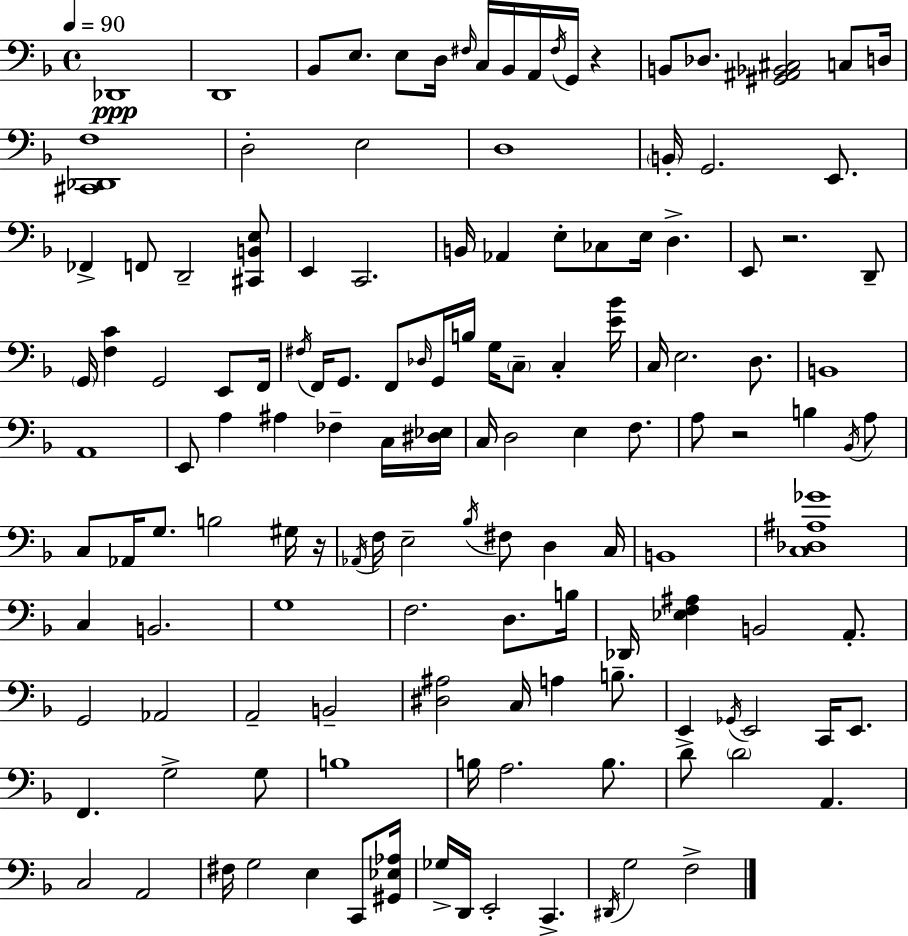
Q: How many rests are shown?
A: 4